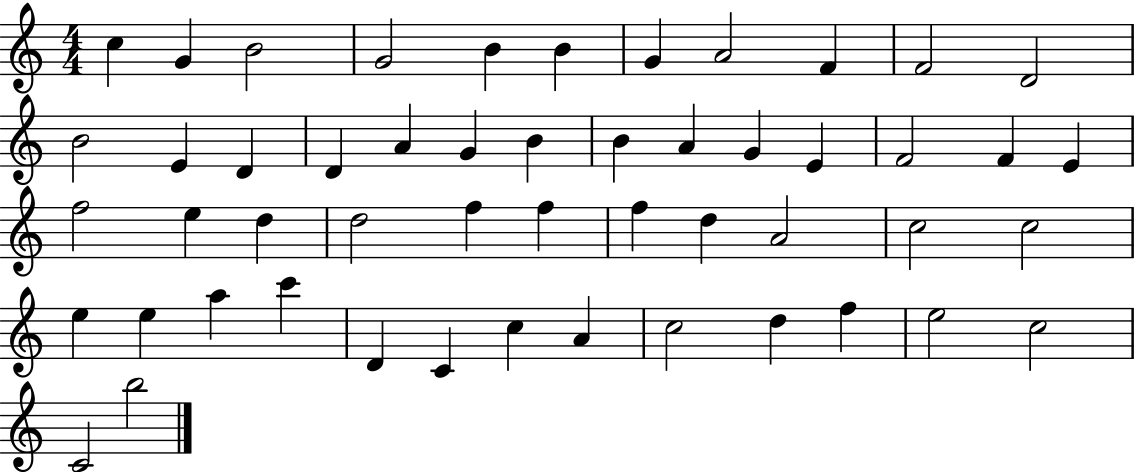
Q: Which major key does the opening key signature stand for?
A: C major